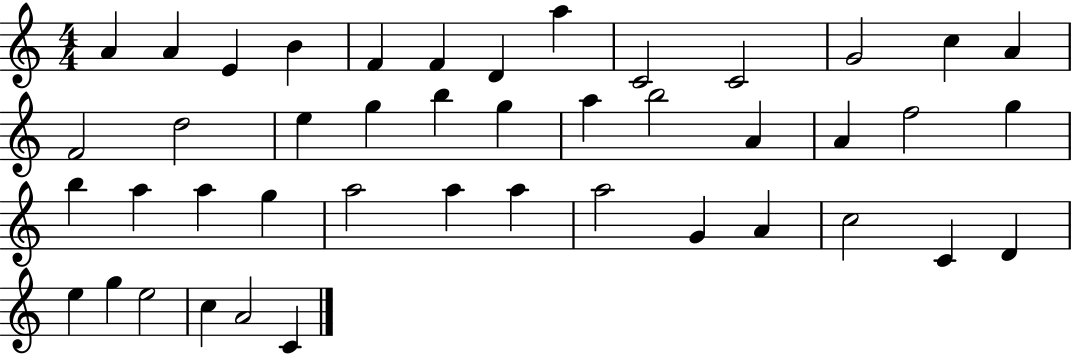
A4/q A4/q E4/q B4/q F4/q F4/q D4/q A5/q C4/h C4/h G4/h C5/q A4/q F4/h D5/h E5/q G5/q B5/q G5/q A5/q B5/h A4/q A4/q F5/h G5/q B5/q A5/q A5/q G5/q A5/h A5/q A5/q A5/h G4/q A4/q C5/h C4/q D4/q E5/q G5/q E5/h C5/q A4/h C4/q